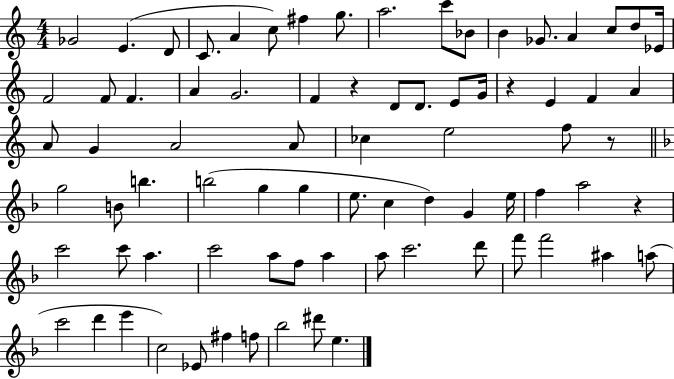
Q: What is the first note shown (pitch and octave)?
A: Gb4